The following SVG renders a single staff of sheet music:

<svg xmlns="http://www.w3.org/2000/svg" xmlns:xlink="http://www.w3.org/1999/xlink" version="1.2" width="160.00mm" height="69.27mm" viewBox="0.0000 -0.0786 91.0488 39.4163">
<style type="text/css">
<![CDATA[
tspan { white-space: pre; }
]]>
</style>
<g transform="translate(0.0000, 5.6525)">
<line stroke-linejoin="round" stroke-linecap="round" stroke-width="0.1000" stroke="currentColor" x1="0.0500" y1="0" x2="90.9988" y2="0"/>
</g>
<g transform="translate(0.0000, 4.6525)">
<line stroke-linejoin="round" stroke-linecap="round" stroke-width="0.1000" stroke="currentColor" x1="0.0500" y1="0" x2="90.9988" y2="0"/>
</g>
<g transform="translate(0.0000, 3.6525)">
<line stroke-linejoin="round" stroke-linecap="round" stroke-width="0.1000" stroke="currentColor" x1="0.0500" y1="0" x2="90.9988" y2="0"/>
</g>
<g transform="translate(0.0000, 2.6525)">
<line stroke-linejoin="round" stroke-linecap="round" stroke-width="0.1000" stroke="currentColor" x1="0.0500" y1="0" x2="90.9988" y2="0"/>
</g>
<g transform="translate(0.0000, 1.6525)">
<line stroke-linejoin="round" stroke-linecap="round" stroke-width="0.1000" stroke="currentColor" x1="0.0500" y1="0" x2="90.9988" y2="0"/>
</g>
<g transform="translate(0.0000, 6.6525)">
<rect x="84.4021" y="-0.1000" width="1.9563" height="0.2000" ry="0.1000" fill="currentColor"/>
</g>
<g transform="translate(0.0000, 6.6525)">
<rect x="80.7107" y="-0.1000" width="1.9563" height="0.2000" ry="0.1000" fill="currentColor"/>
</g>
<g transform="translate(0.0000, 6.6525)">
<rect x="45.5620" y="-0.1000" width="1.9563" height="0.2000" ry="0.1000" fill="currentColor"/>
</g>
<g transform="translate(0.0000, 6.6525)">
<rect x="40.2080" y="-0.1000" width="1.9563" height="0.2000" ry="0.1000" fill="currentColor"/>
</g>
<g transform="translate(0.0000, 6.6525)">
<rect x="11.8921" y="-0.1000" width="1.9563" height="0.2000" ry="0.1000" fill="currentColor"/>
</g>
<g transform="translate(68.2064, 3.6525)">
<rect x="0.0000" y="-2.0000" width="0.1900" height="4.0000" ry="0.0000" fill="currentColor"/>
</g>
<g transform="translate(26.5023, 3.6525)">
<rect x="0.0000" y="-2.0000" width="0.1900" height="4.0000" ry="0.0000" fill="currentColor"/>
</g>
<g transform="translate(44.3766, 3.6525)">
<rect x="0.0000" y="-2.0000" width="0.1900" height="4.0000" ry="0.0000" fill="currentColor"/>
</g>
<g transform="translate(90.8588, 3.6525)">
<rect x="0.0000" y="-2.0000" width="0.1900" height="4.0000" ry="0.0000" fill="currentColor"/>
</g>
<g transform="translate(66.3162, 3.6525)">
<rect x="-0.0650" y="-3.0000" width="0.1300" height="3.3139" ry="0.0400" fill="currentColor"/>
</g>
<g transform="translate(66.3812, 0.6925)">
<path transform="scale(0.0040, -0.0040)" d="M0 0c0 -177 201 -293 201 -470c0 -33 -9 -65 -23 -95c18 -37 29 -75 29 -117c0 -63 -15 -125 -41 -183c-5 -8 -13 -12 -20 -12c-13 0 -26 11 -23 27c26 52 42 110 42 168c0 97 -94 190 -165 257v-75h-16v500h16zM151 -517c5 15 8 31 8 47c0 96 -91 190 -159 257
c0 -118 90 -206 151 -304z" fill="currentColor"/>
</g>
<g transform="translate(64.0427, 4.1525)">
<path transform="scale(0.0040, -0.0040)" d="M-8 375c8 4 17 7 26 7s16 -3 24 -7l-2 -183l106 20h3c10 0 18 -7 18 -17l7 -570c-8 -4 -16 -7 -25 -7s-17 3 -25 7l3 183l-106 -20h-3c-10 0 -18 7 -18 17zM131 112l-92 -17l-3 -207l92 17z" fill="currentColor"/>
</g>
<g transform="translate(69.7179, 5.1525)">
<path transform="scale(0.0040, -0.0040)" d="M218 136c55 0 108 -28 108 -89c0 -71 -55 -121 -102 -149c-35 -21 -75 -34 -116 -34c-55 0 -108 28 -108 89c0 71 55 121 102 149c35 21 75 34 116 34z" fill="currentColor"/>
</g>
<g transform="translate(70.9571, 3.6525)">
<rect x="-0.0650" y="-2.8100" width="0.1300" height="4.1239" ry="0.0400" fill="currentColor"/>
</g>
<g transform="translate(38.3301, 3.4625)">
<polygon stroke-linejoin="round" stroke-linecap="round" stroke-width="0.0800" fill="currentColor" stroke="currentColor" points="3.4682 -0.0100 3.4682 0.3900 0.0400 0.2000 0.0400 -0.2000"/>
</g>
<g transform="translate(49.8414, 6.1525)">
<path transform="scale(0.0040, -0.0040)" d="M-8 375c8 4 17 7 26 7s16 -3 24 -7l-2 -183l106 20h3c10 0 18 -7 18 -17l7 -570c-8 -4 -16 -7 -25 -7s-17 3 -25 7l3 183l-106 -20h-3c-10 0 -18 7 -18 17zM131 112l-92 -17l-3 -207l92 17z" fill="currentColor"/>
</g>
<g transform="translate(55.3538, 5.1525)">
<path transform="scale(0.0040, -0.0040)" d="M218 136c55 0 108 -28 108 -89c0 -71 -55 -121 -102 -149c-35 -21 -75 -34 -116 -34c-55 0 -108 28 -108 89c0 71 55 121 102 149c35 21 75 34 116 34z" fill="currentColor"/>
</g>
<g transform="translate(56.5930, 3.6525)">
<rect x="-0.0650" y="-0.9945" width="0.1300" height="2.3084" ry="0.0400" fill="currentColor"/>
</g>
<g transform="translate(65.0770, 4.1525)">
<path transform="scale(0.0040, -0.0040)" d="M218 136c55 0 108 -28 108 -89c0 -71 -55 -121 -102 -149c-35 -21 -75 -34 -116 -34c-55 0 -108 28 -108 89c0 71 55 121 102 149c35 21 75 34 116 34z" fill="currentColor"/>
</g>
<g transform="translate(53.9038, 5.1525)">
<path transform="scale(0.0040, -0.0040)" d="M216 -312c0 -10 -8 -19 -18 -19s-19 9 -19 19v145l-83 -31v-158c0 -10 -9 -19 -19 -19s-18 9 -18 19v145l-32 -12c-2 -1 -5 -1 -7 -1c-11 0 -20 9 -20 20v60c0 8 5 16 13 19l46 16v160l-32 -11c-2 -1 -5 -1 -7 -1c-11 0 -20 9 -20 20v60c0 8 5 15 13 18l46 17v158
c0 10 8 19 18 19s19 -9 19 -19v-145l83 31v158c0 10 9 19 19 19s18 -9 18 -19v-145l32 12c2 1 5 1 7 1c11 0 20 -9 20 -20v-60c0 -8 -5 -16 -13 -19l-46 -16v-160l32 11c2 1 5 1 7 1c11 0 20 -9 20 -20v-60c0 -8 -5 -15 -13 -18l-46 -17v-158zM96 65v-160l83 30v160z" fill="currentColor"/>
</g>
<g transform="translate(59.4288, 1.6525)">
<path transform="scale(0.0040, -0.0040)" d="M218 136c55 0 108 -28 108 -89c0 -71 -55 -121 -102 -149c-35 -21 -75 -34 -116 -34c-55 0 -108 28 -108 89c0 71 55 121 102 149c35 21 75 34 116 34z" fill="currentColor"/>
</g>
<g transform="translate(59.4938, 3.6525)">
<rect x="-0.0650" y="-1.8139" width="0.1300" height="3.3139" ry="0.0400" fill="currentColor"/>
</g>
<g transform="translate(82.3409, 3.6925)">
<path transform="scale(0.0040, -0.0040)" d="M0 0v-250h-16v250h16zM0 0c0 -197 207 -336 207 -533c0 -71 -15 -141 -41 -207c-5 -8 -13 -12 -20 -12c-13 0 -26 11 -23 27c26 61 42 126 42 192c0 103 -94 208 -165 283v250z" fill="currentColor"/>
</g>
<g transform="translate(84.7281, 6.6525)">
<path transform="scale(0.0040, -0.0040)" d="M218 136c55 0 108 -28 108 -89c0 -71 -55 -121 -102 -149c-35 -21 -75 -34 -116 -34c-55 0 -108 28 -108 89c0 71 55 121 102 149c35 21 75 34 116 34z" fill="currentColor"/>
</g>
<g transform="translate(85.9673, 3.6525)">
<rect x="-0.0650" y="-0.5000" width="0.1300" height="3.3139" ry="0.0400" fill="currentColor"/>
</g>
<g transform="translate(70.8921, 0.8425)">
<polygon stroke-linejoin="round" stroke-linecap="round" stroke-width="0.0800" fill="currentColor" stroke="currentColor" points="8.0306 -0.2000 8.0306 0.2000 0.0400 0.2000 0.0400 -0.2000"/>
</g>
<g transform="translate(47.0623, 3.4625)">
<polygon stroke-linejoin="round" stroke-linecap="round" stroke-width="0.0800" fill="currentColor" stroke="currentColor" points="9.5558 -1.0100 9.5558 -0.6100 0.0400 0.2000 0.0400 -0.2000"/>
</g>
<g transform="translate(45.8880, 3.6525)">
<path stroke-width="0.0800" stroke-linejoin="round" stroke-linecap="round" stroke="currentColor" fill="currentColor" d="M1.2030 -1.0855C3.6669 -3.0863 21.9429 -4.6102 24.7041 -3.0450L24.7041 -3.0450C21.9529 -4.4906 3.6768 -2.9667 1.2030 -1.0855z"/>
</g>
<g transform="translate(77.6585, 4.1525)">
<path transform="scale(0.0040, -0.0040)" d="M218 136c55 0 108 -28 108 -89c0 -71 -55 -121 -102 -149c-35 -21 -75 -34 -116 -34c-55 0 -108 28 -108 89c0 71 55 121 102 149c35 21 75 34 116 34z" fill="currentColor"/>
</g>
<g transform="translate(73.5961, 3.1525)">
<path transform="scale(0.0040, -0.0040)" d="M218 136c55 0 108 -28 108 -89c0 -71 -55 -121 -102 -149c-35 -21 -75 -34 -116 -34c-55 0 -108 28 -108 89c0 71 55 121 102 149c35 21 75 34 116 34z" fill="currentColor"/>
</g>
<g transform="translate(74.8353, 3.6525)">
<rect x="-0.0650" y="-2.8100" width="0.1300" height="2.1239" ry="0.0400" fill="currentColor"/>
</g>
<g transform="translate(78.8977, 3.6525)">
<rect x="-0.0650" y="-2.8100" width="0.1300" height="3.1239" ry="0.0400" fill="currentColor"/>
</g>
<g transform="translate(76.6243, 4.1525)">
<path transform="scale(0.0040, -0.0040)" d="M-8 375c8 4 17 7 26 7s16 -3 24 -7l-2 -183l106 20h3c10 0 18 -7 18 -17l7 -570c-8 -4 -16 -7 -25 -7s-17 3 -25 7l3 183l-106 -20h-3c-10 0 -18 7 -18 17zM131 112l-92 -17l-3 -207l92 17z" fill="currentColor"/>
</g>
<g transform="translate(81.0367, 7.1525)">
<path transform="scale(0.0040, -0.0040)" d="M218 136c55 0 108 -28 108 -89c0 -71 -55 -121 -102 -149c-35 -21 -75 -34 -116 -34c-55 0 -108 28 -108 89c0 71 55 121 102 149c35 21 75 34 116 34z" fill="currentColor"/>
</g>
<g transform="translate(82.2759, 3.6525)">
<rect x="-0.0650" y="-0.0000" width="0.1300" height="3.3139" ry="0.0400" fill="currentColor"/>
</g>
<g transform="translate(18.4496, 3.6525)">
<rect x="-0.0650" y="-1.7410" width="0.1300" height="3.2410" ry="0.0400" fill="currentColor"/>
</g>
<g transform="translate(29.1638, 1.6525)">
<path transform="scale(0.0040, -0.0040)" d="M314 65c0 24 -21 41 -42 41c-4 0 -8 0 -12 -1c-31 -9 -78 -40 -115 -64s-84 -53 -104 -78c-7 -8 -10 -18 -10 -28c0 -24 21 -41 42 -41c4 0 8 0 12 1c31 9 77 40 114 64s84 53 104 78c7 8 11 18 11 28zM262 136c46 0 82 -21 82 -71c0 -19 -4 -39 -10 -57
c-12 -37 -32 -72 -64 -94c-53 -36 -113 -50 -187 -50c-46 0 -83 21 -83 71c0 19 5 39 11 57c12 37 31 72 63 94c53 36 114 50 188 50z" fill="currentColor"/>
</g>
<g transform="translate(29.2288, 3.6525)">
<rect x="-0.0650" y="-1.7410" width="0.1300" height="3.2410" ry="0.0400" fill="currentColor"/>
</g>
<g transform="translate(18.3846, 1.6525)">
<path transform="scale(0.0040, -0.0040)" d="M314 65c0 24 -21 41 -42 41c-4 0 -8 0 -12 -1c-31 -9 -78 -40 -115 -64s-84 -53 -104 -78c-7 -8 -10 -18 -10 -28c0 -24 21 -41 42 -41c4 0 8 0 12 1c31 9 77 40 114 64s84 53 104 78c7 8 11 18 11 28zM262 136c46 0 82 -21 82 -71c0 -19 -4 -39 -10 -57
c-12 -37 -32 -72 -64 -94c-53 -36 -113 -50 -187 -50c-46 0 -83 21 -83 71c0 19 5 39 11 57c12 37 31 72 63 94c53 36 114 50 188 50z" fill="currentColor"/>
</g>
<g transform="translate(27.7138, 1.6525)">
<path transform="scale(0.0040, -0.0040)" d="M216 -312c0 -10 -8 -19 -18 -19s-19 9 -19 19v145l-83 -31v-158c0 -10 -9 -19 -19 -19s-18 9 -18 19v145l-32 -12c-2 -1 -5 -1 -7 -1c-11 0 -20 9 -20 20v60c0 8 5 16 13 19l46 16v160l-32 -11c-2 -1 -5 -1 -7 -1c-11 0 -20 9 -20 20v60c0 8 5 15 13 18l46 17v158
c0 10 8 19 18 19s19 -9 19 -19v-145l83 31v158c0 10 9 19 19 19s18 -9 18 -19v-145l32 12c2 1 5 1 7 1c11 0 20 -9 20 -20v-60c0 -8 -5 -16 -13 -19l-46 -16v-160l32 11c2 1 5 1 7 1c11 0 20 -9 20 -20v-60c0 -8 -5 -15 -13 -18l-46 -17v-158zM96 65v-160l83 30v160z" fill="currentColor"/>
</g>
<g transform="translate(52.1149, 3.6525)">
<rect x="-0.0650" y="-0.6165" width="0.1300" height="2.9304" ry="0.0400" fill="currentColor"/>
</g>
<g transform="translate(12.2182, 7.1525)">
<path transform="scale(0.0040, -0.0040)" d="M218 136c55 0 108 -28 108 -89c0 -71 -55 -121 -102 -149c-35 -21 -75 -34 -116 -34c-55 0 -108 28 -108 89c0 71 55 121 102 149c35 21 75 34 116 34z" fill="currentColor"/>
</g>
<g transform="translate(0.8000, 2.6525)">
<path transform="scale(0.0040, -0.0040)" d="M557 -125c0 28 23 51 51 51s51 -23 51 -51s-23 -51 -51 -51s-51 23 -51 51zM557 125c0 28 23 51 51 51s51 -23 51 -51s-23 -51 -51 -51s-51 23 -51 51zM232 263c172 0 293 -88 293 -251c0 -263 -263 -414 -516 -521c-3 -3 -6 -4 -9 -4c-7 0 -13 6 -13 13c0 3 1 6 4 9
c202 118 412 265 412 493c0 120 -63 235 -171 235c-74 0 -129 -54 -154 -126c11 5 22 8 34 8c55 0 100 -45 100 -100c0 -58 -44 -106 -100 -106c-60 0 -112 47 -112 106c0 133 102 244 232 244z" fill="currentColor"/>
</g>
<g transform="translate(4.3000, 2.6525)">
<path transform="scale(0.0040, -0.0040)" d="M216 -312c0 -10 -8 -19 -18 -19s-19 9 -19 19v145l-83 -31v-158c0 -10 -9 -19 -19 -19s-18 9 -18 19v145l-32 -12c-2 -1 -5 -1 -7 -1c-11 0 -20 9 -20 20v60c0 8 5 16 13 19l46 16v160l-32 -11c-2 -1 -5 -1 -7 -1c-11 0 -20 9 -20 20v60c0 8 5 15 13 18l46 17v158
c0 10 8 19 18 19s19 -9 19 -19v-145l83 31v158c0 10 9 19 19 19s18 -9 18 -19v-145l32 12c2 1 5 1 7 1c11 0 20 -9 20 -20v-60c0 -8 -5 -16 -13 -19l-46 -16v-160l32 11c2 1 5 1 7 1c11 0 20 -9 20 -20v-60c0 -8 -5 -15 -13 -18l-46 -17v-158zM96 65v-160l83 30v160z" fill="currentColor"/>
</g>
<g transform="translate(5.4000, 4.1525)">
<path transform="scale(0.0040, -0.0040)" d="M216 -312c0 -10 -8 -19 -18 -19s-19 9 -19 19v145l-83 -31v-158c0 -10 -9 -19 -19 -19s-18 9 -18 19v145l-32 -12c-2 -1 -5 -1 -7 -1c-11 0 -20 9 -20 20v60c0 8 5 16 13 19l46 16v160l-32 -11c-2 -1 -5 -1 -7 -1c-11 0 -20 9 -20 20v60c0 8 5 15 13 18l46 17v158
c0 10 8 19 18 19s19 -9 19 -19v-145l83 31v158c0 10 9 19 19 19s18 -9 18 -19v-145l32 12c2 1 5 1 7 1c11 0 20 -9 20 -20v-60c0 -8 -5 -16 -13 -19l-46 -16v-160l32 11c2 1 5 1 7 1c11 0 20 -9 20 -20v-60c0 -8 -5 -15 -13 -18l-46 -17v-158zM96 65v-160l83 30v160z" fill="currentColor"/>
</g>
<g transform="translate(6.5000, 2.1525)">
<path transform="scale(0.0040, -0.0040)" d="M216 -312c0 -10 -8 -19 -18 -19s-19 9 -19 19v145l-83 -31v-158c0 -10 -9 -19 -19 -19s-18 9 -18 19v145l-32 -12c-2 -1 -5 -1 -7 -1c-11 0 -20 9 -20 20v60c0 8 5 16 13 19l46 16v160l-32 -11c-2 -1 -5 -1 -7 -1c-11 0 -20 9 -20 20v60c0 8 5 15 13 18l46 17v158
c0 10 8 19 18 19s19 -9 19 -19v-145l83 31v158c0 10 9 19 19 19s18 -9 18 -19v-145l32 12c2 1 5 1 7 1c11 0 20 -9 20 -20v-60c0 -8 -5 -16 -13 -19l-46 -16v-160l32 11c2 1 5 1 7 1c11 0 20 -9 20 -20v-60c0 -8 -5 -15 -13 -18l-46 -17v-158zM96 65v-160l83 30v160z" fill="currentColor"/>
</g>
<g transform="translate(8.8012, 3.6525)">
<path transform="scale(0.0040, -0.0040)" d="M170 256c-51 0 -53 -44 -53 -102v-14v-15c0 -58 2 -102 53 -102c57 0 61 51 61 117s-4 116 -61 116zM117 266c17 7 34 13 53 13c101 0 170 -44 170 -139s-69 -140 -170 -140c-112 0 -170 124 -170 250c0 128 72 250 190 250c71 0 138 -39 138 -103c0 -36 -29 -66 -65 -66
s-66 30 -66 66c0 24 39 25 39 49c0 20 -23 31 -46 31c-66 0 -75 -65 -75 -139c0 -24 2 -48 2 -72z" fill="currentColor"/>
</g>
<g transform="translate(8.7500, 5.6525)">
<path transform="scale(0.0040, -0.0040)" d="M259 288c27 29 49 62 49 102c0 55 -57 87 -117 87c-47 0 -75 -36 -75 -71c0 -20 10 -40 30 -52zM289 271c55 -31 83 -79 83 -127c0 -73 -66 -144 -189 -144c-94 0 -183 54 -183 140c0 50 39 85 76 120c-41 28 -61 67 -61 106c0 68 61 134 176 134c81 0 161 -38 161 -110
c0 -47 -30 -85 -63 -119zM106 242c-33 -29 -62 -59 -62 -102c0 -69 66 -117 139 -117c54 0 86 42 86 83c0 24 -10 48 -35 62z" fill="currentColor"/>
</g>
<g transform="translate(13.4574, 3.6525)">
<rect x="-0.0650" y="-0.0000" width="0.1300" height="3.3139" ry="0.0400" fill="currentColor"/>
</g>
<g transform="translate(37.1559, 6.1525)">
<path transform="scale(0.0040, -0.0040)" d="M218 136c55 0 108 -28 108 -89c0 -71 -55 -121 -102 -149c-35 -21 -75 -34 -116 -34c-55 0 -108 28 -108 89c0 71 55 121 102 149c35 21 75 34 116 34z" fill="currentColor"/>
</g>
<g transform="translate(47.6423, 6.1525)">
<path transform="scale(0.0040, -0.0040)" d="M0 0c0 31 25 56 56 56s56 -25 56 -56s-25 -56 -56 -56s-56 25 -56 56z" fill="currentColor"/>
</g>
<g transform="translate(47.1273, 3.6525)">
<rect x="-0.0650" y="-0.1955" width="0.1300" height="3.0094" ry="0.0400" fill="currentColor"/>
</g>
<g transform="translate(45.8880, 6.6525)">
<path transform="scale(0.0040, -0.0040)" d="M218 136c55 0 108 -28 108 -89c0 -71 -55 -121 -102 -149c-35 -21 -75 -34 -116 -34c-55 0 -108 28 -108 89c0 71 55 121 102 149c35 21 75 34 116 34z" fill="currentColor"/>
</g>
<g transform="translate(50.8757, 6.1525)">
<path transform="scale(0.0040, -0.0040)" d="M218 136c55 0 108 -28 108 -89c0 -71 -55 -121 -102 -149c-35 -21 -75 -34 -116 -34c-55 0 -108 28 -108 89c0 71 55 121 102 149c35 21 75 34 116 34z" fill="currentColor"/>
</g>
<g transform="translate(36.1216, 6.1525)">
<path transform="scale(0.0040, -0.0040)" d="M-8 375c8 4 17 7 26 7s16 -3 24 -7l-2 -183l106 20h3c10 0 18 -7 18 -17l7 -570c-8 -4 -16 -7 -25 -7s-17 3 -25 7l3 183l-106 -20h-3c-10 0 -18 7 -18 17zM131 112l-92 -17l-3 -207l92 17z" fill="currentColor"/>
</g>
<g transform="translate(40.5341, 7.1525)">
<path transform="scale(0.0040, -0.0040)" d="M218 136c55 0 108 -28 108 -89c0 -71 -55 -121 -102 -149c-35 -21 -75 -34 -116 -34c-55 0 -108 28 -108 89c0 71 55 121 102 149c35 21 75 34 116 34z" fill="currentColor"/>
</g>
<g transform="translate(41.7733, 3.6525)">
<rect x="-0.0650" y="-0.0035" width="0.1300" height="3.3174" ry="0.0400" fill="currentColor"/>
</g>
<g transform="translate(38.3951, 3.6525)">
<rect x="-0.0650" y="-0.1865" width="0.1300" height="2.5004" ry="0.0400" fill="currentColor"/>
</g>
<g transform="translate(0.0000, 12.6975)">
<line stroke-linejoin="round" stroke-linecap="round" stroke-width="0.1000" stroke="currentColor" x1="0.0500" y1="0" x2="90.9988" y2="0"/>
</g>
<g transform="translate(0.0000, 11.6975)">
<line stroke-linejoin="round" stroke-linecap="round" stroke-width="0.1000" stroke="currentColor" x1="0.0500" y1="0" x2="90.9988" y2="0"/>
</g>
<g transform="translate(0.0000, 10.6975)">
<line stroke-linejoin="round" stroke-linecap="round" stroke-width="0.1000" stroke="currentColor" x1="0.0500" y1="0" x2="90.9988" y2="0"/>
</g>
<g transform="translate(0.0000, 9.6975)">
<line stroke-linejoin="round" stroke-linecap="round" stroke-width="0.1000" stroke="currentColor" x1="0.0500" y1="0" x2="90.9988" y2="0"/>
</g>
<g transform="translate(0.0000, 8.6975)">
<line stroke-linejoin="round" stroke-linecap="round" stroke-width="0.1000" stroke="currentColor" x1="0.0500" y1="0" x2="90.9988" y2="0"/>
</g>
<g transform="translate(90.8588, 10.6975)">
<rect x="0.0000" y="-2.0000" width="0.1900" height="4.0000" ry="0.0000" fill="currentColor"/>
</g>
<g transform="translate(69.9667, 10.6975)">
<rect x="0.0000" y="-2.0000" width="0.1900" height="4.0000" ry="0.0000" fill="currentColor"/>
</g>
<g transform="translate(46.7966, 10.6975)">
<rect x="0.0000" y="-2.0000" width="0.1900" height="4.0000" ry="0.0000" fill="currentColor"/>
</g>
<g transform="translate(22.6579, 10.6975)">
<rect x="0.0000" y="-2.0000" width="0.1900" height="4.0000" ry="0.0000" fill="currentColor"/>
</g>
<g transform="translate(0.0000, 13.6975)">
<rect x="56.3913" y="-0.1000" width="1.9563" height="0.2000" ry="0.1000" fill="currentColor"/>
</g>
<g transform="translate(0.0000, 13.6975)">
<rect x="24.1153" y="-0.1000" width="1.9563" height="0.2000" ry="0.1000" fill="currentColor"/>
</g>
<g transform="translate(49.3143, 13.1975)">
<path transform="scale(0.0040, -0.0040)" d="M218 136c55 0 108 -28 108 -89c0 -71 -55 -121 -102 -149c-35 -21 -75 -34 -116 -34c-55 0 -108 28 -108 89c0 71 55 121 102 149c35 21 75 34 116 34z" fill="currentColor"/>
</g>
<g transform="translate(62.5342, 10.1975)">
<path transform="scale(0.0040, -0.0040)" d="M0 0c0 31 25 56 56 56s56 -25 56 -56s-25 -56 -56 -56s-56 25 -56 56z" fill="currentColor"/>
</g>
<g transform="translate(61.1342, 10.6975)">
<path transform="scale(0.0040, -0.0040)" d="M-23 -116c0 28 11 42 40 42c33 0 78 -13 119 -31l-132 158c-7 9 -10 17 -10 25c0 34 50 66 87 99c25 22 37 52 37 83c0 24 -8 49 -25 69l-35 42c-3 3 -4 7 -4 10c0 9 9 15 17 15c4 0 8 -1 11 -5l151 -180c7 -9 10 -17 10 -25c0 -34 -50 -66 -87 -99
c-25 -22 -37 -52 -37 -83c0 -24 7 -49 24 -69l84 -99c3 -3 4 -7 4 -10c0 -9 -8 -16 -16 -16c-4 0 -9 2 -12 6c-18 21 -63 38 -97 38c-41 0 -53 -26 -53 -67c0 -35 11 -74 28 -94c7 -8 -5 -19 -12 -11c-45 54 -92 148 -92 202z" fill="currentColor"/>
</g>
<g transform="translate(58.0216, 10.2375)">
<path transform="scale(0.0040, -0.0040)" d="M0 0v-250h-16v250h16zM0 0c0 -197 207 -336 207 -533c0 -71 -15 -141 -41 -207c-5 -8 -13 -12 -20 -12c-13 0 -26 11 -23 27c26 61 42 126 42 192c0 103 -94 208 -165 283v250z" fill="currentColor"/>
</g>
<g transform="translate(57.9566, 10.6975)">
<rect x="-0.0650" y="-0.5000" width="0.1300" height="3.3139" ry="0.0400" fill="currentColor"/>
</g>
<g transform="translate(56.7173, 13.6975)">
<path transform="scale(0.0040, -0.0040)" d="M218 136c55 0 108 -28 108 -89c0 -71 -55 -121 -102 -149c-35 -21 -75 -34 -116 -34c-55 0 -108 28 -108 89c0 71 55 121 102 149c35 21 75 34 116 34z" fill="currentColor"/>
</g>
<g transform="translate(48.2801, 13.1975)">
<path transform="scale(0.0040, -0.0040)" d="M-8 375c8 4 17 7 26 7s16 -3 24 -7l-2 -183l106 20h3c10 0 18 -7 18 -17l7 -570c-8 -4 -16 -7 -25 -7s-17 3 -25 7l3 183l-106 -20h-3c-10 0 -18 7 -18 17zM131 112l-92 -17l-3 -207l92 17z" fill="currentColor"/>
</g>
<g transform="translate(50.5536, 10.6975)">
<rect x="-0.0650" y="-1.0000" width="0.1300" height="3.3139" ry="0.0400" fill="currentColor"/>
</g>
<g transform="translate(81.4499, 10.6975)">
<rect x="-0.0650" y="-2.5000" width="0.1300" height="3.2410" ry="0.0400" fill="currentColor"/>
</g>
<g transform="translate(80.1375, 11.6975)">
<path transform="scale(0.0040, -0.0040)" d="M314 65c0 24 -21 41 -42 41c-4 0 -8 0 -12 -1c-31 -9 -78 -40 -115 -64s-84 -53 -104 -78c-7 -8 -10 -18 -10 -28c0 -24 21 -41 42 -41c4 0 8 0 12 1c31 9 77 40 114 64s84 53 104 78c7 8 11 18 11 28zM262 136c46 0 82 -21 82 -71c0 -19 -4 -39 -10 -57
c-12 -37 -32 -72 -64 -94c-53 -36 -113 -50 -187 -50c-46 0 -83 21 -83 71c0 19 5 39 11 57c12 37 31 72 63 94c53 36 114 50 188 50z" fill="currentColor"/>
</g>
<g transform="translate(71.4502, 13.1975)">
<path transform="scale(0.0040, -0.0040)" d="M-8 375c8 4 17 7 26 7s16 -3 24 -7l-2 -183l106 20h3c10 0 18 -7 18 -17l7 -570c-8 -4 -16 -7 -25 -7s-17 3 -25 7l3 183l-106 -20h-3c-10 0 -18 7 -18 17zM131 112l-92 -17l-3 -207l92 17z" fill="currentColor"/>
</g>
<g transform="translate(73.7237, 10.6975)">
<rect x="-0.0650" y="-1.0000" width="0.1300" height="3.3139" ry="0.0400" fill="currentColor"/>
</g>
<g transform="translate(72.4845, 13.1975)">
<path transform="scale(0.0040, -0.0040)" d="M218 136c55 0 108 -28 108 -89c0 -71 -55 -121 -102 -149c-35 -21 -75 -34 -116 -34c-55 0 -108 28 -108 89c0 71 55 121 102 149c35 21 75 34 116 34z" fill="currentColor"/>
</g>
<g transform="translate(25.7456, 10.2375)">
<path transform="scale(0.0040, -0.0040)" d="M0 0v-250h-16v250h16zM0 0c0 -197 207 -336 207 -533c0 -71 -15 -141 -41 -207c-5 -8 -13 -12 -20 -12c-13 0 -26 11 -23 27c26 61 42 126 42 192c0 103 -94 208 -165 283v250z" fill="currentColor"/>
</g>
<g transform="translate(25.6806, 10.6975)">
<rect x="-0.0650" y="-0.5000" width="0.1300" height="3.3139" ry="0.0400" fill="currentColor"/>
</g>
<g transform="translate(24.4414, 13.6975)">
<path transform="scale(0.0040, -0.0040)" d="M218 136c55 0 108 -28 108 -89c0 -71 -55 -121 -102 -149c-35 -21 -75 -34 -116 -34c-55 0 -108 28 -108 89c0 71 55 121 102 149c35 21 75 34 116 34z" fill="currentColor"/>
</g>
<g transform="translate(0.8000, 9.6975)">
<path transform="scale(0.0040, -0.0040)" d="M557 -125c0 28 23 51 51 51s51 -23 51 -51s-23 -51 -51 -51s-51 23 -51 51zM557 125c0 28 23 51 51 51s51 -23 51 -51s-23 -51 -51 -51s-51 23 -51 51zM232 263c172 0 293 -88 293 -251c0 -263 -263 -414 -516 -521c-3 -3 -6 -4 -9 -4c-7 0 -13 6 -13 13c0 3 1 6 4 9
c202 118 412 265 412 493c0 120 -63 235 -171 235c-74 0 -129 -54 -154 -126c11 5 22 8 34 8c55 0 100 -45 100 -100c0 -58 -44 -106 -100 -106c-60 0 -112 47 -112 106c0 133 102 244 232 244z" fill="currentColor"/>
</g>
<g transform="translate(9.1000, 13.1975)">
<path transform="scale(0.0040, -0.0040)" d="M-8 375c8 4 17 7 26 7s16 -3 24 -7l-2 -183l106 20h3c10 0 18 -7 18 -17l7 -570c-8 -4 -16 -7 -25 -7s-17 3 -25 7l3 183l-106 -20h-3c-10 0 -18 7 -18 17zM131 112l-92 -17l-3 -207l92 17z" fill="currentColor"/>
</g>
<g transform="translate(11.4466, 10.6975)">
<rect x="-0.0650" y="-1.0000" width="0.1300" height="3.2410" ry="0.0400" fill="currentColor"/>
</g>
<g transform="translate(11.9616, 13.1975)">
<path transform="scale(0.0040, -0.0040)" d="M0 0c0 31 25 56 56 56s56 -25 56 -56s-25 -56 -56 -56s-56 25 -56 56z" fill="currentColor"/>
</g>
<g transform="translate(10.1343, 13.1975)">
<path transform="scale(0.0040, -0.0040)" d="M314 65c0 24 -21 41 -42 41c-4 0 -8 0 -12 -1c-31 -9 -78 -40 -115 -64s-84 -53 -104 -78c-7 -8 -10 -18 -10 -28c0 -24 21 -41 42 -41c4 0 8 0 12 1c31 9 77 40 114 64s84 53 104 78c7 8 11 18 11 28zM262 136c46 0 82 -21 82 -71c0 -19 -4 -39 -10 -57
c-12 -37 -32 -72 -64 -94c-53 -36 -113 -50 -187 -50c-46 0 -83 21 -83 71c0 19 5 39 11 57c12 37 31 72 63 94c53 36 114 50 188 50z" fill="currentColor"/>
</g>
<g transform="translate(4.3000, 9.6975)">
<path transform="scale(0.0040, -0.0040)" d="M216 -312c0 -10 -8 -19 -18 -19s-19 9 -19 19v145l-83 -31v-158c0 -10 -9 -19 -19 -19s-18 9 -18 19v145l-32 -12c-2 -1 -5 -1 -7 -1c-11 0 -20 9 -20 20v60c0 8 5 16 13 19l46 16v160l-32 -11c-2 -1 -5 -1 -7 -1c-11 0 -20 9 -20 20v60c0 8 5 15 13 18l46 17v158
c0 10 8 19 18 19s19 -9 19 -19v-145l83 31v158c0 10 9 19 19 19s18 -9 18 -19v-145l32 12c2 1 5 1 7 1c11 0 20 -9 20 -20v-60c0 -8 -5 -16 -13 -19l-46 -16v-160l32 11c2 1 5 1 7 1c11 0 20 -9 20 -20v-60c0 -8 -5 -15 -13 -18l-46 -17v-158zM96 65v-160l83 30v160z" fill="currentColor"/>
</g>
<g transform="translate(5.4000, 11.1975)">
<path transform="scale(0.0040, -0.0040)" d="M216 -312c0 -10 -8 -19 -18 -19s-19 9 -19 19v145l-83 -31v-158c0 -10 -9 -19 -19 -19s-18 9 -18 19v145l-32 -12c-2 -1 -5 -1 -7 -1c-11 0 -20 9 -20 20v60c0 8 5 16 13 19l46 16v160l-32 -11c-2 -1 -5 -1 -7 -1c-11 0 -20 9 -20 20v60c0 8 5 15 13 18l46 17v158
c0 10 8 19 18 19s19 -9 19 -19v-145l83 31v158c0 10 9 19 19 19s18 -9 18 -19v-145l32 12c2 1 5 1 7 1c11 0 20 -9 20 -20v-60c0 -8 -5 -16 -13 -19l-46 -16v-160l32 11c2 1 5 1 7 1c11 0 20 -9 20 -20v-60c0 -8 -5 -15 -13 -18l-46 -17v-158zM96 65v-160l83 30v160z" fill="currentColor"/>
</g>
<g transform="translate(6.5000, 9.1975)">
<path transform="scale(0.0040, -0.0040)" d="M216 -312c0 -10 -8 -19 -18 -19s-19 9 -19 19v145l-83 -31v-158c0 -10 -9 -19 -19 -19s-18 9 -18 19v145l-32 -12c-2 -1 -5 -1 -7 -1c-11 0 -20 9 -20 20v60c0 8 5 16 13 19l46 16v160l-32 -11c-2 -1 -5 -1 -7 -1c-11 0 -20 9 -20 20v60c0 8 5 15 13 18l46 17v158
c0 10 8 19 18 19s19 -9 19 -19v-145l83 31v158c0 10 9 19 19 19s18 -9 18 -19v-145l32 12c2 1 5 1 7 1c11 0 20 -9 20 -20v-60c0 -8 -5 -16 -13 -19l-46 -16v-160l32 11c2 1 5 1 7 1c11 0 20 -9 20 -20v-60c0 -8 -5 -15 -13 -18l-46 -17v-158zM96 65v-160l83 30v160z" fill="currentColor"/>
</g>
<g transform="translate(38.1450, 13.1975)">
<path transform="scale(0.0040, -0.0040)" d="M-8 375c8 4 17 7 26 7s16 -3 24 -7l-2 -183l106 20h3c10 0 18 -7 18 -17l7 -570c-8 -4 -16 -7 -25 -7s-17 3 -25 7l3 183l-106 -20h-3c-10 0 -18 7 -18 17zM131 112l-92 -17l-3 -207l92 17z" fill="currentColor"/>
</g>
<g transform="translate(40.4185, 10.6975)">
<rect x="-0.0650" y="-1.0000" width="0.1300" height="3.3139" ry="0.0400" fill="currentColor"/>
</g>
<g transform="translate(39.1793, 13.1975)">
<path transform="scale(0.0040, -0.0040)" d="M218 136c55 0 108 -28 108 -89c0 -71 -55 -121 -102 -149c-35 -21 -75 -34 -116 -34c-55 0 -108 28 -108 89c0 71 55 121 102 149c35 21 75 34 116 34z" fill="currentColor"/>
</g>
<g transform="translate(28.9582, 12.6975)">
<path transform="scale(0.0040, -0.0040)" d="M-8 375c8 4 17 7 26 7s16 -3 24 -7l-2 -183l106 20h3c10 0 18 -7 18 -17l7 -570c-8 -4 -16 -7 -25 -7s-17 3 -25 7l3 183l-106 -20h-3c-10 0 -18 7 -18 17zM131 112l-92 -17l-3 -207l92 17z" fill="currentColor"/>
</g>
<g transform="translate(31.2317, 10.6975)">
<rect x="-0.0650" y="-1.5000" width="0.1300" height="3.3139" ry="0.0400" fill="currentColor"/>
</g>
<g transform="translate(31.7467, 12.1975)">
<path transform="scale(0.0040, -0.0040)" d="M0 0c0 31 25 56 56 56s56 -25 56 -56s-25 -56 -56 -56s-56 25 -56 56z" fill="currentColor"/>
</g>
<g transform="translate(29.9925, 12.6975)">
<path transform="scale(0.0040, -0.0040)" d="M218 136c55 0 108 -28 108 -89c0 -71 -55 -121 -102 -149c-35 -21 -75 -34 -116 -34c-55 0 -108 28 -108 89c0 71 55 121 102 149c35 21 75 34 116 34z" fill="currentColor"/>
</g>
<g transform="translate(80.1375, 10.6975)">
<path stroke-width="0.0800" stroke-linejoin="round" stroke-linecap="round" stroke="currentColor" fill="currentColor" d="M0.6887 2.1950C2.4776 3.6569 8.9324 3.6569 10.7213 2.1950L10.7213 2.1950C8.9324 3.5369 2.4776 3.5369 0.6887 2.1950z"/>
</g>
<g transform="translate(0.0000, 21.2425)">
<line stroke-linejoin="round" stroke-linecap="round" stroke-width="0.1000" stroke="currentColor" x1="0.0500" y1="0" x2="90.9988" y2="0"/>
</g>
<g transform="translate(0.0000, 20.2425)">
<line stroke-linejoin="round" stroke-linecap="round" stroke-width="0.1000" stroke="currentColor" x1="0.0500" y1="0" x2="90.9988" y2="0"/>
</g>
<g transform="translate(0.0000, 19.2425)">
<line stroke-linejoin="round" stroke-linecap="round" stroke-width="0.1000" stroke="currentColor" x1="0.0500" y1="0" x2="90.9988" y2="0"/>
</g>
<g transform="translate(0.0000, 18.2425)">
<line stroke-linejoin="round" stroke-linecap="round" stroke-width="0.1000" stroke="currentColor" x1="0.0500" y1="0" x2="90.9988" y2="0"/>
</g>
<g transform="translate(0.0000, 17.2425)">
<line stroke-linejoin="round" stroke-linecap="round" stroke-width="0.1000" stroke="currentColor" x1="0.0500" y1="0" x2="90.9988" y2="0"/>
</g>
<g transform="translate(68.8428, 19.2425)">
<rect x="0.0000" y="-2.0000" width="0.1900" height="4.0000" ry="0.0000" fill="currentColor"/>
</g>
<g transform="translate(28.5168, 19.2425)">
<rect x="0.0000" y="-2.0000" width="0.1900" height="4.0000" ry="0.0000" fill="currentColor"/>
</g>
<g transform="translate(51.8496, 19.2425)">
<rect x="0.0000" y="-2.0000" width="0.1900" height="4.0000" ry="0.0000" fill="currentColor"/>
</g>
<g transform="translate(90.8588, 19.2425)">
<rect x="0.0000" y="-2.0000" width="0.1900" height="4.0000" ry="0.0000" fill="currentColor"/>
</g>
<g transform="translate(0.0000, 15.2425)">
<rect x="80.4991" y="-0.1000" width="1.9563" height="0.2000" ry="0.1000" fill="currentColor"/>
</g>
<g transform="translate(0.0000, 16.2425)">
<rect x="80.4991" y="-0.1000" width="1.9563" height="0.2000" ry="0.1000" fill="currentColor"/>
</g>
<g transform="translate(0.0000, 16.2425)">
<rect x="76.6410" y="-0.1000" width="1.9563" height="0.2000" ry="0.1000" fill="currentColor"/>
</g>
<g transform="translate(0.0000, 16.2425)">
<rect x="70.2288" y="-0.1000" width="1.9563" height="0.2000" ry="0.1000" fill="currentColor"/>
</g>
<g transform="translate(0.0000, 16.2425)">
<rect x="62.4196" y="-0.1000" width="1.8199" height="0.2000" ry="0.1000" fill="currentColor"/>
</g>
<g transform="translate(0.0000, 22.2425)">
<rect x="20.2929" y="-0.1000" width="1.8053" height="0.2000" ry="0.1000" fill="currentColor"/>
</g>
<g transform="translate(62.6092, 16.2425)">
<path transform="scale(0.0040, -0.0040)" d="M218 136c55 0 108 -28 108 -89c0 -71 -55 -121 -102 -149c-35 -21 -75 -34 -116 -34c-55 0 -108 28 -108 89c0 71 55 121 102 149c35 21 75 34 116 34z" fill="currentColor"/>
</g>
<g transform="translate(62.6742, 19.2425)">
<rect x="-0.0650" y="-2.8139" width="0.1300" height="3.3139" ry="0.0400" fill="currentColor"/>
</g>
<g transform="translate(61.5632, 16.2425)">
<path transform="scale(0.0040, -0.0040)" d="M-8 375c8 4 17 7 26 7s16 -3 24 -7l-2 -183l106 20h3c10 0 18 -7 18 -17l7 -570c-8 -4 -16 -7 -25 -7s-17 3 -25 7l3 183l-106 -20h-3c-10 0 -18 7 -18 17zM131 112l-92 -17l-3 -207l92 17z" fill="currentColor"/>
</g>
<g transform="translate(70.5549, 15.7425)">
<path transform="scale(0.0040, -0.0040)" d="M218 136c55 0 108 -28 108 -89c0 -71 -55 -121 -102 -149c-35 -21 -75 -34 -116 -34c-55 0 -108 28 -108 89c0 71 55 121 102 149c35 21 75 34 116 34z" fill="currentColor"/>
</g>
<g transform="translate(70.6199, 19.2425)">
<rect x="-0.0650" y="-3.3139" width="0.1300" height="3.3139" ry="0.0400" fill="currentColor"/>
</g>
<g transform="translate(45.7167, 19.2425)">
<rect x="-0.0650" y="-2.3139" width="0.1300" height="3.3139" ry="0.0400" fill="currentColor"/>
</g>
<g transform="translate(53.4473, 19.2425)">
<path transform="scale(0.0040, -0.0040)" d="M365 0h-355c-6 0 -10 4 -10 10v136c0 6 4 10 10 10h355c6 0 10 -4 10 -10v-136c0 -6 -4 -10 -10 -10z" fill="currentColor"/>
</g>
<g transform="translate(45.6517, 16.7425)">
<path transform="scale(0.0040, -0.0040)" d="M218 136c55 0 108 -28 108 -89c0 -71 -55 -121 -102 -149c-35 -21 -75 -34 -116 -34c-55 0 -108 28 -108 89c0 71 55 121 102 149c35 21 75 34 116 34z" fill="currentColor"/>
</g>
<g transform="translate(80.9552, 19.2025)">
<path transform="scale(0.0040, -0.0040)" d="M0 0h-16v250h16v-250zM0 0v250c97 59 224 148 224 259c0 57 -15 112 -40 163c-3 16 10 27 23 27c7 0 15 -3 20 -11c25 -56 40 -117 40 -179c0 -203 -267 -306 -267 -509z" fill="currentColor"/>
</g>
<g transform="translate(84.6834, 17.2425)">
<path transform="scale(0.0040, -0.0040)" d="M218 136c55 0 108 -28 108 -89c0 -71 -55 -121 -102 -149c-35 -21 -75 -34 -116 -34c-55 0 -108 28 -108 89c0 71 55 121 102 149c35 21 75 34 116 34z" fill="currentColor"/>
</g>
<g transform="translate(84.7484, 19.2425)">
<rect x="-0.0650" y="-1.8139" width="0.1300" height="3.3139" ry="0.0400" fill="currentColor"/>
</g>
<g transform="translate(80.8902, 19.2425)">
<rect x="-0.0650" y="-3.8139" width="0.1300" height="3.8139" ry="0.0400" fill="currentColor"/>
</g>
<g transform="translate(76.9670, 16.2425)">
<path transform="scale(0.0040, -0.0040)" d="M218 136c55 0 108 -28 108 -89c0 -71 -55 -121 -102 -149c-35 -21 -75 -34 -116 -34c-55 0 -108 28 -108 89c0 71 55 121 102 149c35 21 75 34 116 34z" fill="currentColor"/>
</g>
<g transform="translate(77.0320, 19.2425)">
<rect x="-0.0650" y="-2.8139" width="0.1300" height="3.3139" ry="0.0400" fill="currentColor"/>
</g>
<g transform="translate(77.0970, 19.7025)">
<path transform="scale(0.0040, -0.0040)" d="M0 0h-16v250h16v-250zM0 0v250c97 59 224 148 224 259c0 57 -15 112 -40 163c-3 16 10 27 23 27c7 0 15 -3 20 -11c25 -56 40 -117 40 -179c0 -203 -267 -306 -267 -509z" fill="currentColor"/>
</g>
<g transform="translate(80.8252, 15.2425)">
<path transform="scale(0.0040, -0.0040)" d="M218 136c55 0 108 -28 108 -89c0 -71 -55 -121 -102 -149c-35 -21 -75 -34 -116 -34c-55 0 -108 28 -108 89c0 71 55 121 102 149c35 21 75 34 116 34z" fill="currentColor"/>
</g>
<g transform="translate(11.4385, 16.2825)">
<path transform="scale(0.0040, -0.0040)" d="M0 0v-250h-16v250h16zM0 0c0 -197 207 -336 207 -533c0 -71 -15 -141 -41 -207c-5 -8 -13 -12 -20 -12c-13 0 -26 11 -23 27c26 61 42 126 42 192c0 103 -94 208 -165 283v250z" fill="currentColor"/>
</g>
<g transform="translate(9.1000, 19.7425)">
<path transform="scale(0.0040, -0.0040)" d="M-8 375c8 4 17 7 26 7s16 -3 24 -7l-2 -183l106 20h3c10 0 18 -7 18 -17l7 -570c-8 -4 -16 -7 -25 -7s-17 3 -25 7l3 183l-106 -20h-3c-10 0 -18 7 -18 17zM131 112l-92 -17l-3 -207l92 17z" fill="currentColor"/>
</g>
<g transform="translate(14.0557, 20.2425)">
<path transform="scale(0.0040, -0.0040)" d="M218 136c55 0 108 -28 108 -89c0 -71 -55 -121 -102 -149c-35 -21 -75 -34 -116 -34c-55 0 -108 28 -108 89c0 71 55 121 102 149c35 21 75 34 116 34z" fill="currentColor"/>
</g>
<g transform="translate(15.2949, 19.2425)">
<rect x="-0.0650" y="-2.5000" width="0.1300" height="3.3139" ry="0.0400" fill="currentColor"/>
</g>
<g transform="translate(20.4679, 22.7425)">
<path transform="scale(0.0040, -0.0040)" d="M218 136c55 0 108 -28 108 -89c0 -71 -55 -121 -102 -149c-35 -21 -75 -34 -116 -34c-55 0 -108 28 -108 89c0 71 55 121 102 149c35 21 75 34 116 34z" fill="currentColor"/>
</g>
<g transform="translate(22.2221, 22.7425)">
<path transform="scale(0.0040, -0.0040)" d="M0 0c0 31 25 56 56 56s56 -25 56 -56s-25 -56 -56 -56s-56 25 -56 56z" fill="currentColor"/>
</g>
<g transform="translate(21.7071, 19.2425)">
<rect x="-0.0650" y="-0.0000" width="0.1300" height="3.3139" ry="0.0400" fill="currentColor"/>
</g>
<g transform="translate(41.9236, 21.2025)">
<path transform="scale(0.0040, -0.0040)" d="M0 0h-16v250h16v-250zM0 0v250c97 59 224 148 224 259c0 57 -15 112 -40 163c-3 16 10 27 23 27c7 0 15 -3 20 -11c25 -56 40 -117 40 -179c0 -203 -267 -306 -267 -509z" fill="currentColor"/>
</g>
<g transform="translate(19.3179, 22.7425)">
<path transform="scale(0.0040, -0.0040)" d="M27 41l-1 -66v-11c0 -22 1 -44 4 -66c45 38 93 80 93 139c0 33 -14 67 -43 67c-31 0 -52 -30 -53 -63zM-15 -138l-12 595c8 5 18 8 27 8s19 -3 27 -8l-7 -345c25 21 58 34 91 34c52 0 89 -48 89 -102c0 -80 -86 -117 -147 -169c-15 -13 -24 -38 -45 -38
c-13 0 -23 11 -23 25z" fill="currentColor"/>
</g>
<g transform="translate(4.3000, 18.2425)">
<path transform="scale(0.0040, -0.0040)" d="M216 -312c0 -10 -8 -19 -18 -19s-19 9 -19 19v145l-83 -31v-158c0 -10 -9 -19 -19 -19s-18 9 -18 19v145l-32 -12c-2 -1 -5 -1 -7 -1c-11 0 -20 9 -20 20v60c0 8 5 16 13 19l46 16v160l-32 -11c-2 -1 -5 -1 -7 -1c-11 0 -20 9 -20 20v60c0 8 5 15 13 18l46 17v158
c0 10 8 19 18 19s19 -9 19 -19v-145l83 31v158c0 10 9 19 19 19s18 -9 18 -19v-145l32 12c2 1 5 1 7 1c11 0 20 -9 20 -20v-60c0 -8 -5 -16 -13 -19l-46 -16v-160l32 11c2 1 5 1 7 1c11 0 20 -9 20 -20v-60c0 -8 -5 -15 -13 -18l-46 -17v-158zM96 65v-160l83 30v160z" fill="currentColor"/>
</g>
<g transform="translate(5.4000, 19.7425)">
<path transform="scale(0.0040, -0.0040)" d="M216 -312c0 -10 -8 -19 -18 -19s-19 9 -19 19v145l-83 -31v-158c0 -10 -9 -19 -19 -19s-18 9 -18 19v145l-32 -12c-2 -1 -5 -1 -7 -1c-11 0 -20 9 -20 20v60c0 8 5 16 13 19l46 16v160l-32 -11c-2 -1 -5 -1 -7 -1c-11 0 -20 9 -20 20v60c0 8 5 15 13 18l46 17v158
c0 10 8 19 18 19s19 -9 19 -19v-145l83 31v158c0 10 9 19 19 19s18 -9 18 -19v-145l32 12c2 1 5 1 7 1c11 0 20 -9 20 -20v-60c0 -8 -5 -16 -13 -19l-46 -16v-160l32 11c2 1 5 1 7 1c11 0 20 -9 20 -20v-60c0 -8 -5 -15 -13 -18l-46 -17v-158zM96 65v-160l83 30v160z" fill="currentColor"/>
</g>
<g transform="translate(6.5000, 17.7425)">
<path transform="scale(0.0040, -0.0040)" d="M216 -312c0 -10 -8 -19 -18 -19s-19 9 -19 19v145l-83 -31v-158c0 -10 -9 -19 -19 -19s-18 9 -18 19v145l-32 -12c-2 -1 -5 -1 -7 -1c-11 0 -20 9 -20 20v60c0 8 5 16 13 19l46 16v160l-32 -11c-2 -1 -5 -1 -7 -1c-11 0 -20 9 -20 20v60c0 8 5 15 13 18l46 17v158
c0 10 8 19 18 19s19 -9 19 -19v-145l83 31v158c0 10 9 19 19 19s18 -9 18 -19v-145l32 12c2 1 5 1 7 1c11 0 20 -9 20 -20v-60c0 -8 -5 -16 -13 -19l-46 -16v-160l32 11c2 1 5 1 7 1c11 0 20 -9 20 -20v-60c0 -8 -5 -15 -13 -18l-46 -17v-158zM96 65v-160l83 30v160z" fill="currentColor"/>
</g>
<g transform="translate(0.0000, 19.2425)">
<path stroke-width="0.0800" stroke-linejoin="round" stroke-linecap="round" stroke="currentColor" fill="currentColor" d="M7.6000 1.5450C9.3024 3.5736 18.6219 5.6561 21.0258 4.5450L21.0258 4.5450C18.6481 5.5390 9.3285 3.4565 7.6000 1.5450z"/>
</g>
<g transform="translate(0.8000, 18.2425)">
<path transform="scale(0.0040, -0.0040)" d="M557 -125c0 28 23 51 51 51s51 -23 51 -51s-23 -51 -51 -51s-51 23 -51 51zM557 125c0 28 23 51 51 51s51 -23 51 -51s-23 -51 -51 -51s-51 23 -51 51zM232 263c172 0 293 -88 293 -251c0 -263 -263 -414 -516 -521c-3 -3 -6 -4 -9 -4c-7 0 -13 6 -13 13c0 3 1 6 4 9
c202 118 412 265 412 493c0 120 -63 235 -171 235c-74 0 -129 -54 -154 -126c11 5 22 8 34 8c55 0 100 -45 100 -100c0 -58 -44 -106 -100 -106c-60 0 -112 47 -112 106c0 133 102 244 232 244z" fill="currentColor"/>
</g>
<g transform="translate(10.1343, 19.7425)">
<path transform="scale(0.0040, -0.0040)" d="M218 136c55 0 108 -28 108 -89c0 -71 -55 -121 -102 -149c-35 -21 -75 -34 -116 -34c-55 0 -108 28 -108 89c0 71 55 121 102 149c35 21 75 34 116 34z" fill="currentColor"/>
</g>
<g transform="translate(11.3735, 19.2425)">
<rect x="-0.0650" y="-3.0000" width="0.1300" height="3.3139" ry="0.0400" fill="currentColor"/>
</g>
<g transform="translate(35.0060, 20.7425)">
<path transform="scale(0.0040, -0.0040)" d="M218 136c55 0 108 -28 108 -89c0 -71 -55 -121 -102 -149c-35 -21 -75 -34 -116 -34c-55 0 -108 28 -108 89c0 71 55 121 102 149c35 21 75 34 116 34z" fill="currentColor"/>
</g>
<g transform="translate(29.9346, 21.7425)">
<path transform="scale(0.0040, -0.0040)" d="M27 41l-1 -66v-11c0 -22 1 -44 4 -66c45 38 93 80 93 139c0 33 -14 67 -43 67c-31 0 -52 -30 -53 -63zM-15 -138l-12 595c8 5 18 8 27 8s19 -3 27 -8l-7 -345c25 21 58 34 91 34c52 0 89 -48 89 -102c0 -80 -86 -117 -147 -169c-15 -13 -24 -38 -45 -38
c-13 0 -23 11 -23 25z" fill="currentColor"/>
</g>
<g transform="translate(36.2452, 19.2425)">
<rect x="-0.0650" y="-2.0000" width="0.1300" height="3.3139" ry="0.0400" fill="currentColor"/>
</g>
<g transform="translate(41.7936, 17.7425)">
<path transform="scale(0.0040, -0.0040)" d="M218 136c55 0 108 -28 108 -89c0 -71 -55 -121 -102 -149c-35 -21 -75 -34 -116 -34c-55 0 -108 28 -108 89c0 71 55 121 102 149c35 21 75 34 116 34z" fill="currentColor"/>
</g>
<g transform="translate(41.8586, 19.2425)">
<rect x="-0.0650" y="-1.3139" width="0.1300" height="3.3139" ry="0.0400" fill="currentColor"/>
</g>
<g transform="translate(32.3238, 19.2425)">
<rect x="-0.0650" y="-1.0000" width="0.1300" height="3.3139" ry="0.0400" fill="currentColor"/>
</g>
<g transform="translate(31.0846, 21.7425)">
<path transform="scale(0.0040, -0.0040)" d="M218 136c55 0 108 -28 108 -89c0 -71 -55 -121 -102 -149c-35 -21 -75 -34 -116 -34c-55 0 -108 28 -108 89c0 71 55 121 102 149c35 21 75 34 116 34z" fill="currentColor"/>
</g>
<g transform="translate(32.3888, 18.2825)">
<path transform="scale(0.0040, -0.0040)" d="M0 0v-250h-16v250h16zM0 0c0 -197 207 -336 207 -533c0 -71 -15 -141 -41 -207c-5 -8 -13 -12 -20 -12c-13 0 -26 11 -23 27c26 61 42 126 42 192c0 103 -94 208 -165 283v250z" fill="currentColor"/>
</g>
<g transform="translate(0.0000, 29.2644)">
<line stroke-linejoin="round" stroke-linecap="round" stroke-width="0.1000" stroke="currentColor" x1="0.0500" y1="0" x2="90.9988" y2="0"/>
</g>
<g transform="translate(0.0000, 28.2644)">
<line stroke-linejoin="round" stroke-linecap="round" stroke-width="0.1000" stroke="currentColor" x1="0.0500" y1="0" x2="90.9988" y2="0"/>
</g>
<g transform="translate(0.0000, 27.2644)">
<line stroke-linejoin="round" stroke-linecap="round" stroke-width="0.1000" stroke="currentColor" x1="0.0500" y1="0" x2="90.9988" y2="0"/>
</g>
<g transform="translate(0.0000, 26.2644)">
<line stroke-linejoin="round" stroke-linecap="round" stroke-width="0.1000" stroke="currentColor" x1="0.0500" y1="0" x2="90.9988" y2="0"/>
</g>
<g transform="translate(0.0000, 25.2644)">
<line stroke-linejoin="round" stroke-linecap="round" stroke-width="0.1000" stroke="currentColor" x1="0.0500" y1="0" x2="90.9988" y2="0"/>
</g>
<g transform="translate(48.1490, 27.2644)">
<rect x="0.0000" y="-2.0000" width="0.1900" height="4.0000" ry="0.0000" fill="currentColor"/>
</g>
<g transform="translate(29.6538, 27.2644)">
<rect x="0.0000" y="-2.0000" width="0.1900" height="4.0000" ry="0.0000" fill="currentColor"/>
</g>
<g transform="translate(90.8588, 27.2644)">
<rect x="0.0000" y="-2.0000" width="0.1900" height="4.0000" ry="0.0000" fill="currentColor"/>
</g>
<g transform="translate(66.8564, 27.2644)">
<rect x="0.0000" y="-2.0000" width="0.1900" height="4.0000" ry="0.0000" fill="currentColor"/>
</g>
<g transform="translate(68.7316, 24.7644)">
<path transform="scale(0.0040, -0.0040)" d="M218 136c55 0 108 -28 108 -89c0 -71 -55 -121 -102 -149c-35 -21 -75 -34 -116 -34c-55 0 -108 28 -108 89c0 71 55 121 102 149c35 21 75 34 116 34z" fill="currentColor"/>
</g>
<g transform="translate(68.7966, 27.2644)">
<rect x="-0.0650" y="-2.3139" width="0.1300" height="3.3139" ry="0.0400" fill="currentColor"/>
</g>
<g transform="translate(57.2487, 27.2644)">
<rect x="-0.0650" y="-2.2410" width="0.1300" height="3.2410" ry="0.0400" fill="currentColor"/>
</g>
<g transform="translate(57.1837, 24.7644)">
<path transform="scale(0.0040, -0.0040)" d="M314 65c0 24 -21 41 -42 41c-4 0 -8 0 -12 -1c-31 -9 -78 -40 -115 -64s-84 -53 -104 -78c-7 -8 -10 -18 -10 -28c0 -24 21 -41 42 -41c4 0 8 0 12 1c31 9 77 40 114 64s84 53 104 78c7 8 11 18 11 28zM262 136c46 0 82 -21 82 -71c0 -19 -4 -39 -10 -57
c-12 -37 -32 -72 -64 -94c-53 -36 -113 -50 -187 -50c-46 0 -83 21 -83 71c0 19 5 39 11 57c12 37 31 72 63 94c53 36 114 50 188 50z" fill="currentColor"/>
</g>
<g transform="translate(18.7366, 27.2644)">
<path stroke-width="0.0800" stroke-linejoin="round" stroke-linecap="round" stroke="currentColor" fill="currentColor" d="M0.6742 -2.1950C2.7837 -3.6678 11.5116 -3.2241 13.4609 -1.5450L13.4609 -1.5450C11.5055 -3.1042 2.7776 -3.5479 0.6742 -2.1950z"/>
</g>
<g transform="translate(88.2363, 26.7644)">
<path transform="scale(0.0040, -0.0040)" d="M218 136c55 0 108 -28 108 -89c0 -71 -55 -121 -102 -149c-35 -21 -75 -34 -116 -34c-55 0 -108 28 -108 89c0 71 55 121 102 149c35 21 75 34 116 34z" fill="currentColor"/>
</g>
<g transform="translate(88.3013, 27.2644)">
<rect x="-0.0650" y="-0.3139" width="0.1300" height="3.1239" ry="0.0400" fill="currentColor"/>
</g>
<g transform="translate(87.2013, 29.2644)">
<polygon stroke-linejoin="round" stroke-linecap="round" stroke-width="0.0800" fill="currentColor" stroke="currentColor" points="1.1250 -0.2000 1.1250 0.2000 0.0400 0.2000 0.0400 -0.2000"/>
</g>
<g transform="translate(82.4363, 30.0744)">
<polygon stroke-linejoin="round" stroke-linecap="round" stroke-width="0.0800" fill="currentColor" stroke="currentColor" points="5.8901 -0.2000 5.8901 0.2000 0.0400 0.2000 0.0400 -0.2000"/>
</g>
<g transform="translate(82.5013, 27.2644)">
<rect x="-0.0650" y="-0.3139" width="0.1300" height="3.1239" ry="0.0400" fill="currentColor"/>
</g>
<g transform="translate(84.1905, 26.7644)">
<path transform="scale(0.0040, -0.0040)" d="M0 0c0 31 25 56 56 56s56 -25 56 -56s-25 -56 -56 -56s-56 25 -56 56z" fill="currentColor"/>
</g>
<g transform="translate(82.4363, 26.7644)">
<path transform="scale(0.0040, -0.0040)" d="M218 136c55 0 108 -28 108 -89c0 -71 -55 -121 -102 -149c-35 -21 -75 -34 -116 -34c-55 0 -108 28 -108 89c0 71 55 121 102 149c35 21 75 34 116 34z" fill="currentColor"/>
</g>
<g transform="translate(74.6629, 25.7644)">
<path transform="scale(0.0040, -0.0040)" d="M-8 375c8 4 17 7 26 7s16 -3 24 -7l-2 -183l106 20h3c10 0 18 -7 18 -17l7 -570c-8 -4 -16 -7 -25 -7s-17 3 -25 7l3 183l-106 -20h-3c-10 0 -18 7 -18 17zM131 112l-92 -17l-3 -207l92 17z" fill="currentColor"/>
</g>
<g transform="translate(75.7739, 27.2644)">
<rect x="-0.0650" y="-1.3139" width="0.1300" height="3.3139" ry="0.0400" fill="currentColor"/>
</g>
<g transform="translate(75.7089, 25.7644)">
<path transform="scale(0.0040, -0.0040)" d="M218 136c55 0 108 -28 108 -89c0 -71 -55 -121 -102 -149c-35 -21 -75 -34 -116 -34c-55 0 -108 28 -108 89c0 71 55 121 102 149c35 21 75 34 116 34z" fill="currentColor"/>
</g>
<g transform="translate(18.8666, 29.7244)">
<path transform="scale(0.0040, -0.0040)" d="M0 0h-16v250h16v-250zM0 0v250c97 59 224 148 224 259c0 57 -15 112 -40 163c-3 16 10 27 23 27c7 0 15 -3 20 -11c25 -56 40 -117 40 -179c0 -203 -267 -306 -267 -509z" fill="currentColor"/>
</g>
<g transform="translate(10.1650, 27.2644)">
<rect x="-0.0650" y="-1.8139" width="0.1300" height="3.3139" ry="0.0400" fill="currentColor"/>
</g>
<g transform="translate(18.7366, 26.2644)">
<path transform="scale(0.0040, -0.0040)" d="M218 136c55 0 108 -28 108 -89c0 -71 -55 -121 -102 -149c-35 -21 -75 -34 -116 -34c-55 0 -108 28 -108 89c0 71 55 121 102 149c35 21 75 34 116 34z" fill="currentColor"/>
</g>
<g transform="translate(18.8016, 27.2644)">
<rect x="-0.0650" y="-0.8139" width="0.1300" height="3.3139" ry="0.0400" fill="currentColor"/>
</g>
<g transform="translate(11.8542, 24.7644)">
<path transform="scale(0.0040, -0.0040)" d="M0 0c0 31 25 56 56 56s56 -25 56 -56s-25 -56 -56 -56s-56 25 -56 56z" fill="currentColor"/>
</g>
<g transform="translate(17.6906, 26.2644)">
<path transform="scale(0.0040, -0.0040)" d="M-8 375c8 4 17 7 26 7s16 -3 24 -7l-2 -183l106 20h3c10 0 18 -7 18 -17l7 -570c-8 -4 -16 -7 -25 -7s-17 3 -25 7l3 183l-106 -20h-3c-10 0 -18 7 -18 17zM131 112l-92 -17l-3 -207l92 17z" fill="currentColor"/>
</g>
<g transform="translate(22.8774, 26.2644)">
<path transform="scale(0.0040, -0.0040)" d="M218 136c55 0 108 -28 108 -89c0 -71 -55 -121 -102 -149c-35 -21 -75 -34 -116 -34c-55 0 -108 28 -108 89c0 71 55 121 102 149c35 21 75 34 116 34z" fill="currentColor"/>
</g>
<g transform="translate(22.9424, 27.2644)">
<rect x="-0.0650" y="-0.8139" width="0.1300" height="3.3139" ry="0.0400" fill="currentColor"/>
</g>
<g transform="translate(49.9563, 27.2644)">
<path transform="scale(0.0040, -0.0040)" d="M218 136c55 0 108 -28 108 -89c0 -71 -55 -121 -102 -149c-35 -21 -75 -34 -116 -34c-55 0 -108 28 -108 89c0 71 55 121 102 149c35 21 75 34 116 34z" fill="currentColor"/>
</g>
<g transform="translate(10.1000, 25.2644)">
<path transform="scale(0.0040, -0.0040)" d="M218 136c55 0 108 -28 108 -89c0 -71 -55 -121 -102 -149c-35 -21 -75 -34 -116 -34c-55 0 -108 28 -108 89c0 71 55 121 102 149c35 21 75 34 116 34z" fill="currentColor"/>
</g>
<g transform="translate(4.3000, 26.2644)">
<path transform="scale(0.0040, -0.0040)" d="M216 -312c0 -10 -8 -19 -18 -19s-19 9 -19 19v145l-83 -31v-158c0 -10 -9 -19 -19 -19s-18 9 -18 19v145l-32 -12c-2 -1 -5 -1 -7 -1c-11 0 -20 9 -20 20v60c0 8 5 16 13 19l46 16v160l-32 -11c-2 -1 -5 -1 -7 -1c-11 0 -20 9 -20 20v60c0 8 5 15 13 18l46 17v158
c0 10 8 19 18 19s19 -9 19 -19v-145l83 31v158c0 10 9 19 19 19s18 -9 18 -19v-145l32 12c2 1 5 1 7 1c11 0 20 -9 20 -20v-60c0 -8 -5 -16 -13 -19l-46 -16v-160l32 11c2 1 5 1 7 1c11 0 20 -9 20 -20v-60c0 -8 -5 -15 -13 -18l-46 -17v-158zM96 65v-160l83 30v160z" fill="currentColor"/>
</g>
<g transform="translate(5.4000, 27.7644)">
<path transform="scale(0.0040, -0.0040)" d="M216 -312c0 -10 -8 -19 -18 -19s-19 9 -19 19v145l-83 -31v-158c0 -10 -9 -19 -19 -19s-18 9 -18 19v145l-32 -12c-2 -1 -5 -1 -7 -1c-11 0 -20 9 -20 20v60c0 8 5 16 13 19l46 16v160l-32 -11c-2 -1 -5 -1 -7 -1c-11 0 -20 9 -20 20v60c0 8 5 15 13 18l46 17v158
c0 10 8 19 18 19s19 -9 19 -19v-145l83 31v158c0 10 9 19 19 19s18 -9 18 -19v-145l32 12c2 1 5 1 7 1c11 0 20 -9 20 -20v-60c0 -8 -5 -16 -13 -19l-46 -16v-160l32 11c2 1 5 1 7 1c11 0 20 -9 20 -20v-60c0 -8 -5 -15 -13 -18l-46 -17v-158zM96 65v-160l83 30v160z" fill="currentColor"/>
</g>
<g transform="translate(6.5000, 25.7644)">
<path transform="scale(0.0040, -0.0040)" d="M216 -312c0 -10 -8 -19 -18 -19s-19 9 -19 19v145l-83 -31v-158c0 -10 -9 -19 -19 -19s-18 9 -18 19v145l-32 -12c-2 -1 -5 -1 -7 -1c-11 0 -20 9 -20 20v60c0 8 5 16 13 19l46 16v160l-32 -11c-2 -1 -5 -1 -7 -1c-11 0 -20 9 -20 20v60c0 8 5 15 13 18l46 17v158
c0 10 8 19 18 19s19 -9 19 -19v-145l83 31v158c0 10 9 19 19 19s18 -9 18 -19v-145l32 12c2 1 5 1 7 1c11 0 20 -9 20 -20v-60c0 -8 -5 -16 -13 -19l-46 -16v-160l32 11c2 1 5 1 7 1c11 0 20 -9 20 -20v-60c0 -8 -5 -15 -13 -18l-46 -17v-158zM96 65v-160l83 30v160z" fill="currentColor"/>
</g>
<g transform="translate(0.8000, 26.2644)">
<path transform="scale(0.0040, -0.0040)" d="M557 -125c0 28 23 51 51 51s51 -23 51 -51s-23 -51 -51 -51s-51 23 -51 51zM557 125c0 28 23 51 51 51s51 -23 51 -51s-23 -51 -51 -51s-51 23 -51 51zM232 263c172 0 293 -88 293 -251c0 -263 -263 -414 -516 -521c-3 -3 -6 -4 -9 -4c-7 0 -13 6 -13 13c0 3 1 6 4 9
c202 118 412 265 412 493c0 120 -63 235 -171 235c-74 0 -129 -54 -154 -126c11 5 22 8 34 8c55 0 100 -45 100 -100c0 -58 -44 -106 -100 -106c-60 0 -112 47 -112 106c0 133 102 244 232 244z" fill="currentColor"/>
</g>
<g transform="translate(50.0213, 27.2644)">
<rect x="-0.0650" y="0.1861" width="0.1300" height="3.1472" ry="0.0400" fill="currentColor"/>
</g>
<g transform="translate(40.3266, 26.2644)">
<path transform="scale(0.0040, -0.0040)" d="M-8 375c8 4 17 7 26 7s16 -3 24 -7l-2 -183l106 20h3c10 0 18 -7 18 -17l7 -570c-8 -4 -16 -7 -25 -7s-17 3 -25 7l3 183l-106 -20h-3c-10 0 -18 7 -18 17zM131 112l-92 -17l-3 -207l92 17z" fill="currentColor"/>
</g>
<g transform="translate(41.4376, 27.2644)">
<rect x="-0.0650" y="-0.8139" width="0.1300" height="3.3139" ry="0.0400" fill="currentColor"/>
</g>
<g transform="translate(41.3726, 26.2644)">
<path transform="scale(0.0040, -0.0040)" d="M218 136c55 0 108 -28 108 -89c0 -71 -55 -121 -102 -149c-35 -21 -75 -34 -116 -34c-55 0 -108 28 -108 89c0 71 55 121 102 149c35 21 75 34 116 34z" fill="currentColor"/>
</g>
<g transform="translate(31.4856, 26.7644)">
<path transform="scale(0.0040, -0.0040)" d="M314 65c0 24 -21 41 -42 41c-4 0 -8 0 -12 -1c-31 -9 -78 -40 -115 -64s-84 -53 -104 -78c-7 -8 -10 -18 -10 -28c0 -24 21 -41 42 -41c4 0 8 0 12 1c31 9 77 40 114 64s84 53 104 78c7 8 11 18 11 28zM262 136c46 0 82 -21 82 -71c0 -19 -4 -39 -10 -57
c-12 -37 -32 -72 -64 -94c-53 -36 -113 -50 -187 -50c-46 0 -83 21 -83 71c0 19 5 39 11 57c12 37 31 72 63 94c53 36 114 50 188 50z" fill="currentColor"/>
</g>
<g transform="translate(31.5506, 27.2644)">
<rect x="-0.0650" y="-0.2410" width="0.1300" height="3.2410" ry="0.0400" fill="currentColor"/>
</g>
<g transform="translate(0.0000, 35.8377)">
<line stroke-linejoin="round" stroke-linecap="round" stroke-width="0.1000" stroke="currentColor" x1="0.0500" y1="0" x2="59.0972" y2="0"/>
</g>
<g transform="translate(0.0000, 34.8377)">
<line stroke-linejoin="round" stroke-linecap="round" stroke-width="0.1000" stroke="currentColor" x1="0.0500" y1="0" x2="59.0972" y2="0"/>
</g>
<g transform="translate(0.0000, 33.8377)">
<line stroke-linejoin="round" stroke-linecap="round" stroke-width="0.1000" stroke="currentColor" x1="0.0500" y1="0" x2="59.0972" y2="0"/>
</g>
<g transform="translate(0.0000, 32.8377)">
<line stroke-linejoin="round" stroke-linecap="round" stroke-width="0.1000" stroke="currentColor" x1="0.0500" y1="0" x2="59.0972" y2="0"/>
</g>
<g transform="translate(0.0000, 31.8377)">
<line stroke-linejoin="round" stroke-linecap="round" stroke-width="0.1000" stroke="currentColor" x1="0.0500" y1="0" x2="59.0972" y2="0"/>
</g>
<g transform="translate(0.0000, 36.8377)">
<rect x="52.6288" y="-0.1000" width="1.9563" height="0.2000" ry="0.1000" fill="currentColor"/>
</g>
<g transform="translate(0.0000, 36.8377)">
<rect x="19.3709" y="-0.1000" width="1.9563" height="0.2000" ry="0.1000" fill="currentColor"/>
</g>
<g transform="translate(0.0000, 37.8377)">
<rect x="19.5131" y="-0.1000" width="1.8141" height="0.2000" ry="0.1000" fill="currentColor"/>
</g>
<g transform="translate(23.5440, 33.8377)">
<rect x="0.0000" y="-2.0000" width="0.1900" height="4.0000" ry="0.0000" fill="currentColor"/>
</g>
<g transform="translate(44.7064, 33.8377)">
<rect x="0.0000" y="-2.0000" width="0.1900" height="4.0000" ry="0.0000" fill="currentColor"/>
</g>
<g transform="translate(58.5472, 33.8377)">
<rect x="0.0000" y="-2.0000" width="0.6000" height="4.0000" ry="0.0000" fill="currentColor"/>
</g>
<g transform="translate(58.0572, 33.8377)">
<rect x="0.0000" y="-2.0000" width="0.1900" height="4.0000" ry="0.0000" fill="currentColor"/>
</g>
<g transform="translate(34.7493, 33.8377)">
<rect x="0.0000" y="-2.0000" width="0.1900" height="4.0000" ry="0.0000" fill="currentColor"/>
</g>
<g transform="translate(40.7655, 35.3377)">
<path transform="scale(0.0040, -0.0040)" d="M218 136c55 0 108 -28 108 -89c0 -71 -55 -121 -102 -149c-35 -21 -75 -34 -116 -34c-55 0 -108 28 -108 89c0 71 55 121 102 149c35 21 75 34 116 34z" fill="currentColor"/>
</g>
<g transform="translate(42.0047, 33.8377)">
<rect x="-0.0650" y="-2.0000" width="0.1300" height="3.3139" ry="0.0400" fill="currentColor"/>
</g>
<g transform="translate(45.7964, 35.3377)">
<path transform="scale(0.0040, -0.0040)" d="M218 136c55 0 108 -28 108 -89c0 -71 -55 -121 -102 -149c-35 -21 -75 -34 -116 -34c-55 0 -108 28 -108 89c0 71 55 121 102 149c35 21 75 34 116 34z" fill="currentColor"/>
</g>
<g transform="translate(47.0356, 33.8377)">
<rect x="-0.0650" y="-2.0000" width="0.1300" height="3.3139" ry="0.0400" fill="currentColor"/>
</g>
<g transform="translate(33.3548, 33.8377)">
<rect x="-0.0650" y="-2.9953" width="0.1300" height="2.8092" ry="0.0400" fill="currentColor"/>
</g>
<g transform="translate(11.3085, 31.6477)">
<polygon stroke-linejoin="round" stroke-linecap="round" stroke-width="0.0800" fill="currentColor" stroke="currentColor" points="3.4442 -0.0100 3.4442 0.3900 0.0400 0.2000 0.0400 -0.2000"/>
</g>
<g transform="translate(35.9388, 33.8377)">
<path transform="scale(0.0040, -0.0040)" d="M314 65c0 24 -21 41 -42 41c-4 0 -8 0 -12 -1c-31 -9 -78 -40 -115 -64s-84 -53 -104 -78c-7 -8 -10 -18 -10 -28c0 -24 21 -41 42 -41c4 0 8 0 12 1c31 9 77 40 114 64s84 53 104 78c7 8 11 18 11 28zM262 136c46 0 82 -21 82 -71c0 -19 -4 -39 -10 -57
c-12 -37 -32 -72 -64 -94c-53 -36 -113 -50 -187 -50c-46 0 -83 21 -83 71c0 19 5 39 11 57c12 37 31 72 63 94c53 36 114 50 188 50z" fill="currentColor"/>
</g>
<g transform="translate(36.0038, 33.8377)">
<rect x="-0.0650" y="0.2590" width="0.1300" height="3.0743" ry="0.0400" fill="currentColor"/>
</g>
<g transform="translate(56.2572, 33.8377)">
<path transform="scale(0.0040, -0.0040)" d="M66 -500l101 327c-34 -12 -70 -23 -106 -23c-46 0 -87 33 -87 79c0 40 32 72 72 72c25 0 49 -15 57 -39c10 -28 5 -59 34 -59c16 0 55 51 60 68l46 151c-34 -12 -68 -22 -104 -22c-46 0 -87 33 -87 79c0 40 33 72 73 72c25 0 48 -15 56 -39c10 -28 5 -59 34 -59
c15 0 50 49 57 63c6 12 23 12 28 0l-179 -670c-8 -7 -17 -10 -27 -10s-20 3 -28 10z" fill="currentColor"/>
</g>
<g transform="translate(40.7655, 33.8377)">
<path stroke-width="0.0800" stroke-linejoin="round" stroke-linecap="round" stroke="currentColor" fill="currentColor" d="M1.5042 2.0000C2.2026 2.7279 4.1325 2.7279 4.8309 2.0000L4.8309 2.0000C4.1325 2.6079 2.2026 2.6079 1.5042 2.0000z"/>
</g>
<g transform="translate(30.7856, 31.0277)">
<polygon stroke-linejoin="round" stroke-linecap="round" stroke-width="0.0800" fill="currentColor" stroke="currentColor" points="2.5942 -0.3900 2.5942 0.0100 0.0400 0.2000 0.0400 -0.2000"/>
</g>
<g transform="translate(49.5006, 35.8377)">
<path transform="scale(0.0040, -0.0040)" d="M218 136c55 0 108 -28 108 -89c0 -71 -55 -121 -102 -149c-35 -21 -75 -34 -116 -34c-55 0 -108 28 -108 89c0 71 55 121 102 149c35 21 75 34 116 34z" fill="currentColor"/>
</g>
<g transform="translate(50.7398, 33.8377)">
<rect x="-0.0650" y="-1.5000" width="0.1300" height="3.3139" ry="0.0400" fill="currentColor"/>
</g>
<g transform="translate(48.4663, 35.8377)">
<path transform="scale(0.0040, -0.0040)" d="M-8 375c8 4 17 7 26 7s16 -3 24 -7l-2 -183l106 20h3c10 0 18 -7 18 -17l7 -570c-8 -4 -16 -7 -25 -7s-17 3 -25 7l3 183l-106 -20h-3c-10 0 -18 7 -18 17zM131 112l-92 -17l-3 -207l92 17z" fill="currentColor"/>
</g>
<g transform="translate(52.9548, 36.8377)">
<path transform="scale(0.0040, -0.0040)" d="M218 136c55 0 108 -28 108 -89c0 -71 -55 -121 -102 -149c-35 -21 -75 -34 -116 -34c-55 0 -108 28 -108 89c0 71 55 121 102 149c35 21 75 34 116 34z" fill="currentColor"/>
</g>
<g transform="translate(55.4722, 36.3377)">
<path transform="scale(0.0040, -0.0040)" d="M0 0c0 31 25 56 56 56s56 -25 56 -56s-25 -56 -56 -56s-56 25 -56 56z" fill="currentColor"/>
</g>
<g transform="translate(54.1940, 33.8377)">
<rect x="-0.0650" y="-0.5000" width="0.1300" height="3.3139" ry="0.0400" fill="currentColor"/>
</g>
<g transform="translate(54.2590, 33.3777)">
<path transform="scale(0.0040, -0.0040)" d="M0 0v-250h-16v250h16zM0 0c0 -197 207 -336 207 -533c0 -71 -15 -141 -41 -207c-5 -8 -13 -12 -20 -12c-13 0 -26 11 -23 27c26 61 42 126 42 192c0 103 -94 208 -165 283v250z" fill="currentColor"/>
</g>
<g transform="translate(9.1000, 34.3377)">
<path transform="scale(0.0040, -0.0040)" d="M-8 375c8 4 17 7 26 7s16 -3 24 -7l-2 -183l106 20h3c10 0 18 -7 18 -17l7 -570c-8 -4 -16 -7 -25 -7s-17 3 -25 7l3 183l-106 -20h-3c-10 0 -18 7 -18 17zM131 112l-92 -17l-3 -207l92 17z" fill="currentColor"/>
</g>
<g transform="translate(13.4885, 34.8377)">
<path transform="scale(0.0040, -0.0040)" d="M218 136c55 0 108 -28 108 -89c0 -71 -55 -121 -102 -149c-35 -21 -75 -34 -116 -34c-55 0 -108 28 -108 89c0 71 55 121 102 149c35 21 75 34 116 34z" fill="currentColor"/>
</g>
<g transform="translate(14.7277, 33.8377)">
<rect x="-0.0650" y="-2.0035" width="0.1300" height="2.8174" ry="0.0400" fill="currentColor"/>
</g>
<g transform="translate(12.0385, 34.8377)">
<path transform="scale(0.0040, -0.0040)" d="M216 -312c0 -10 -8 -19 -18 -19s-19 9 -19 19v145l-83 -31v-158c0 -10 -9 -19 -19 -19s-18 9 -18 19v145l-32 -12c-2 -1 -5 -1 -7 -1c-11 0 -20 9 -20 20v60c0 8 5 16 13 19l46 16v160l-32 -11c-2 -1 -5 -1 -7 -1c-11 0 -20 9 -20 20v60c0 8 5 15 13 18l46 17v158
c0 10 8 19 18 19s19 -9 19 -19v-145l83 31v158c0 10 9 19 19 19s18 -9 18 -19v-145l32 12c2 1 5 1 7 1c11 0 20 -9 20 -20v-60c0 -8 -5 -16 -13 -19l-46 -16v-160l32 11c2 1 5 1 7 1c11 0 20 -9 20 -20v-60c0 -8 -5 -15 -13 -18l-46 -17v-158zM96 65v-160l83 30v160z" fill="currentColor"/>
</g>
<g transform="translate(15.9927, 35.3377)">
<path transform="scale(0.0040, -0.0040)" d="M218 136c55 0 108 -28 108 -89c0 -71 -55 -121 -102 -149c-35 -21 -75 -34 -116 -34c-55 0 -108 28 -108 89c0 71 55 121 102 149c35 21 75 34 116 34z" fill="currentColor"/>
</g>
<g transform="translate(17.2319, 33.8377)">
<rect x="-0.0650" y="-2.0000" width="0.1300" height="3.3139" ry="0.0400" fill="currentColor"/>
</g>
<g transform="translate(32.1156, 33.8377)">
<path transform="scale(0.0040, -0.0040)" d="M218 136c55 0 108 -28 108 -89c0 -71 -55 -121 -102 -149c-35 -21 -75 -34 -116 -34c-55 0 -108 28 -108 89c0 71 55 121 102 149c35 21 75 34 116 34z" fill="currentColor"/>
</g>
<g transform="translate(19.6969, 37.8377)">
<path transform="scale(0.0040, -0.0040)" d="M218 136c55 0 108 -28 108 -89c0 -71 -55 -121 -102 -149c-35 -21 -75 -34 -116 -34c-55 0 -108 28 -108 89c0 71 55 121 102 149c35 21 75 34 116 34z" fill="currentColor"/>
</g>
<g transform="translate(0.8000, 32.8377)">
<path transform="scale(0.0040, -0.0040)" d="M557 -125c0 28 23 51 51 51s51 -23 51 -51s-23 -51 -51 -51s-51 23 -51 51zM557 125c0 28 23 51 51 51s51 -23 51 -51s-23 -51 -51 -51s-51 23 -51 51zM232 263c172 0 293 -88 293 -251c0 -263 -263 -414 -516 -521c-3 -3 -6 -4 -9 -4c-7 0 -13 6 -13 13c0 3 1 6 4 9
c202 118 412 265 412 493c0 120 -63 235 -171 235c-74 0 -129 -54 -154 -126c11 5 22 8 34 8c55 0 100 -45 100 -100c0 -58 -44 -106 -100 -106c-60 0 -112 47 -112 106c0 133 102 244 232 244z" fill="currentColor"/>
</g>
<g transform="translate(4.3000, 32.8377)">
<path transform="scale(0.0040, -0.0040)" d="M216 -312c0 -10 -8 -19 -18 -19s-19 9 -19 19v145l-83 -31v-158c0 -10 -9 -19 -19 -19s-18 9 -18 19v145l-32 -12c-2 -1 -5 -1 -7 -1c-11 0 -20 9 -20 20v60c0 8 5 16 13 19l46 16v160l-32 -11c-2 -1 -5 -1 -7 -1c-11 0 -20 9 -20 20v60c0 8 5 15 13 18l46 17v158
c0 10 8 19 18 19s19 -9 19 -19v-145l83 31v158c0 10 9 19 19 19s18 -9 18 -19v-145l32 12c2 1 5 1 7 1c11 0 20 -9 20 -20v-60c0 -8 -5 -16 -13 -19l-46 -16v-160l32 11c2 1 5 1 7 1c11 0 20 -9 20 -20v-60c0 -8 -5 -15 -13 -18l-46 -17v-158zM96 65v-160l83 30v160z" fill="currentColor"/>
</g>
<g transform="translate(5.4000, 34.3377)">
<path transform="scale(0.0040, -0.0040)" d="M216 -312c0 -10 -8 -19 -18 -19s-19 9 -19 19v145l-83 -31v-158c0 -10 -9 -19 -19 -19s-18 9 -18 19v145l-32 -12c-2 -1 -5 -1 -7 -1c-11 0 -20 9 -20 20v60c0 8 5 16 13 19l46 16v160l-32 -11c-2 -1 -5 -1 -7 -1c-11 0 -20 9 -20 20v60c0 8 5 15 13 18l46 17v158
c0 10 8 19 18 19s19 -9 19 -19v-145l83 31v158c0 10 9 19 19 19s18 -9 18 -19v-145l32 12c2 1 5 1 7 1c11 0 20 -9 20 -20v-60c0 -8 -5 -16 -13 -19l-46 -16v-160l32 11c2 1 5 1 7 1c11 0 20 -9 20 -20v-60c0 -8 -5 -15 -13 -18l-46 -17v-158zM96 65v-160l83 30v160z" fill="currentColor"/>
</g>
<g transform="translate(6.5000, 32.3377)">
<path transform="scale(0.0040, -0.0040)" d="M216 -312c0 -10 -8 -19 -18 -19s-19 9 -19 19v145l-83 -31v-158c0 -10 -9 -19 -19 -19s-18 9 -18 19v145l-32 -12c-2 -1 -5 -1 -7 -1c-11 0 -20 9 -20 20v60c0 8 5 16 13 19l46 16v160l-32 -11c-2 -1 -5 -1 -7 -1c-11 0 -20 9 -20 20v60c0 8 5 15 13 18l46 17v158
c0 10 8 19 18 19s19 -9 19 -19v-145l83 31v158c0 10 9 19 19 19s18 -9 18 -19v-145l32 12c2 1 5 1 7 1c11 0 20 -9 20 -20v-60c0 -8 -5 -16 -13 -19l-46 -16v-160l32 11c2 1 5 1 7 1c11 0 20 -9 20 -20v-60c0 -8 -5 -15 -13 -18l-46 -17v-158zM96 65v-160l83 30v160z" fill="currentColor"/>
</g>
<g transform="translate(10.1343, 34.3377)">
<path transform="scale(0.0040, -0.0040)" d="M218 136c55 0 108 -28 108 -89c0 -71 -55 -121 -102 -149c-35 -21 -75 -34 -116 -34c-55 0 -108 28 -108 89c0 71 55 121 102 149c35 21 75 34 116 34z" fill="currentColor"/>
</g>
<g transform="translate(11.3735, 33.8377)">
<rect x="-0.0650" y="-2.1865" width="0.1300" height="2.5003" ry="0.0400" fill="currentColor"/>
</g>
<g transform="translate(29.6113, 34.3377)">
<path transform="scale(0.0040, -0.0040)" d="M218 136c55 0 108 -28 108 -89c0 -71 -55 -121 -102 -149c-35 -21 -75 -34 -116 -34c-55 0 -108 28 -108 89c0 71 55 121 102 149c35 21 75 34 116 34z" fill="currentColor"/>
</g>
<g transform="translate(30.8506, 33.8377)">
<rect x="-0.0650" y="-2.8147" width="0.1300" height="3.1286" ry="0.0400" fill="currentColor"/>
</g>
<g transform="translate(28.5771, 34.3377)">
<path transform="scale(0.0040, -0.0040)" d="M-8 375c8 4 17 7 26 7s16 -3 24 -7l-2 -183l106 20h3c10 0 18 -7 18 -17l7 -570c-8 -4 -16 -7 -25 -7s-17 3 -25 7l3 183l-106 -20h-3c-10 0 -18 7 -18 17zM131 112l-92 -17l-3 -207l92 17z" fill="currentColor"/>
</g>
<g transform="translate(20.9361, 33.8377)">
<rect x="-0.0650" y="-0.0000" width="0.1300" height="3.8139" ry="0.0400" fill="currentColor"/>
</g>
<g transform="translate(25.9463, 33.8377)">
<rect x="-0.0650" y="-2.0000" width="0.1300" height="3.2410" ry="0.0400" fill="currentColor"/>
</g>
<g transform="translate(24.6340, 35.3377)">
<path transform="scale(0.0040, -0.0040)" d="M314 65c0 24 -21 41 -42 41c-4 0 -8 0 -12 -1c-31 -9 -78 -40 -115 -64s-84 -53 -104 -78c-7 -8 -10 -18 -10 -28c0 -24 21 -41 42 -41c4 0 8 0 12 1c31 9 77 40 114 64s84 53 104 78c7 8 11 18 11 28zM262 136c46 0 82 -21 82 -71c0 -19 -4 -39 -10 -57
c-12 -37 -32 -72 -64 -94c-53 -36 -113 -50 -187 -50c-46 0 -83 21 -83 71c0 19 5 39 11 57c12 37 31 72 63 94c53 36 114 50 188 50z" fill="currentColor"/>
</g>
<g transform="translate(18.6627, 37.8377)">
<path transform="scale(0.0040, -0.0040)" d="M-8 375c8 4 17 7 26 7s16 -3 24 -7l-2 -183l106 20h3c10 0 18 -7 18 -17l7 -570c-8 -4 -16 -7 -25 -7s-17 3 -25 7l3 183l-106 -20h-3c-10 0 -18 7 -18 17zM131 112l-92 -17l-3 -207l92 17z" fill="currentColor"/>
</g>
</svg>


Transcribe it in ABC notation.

X:1
T:
M:6/8
L:1/8
K:A clef=bass
D,,2 A,4 | ^A,4 =F,, D,, | (E,,3/2 =F,, ^A,, =A,2 =C,/2 | A,,) E, =C, D,, E,,2 |
=F,,6 | E,, =G,,3 =F,,2 | =F,,2 E,, z3 | =F,,2 (B,,4 |
=C, B,,2 _D,,3) | _F,, A,,2 G, B,2 | z4 =C2 | D2 C E A,2 |
A,3 (=F, =F,2 | E,4) =F,2 | D,2 B,4 | B,2 =G,2 E,3/2 E,/2 |
=C, ^B,, A,,2 =C,,2 | A,,4 =C, D, | D,4 A,,2- | A,,2 =G,,2 E,,3/2 z/2 |]